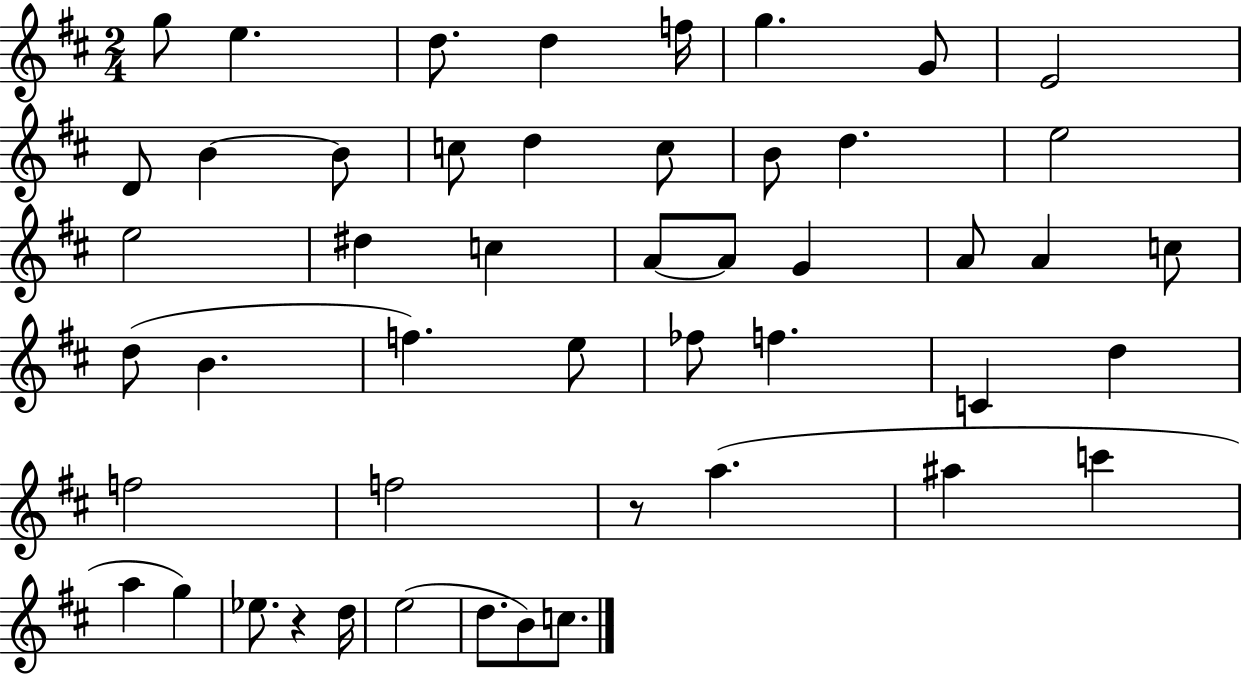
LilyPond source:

{
  \clef treble
  \numericTimeSignature
  \time 2/4
  \key d \major
  g''8 e''4. | d''8. d''4 f''16 | g''4. g'8 | e'2 | \break d'8 b'4~ b'8 | c''8 d''4 c''8 | b'8 d''4. | e''2 | \break e''2 | dis''4 c''4 | a'8~ a'8 g'4 | a'8 a'4 c''8 | \break d''8( b'4. | f''4.) e''8 | fes''8 f''4. | c'4 d''4 | \break f''2 | f''2 | r8 a''4.( | ais''4 c'''4 | \break a''4 g''4) | ees''8. r4 d''16 | e''2( | d''8. b'8) c''8. | \break \bar "|."
}